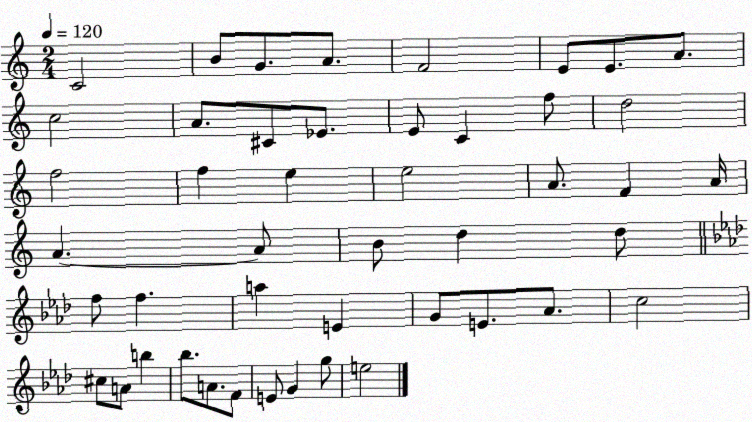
X:1
T:
M:2/4
L:1/8
Q:1/4=120
K:C
C4 | B G3/2 A3/2 | F4 | E E3/2 A3/2 |
c4 | A3/2 ^C _E3/2 | E C2 f | d4 |
f4 | f2 e2 | e4 | A3/2 F2 A/2 |
A3- A | B d2 d ||
K:Ab
f f3 | =a2 =E2 | G =E3/2 A3/2 | c4 |
^c =A =b2 | b3/2 =A3/2 F | =E G2 g | =e4 |]